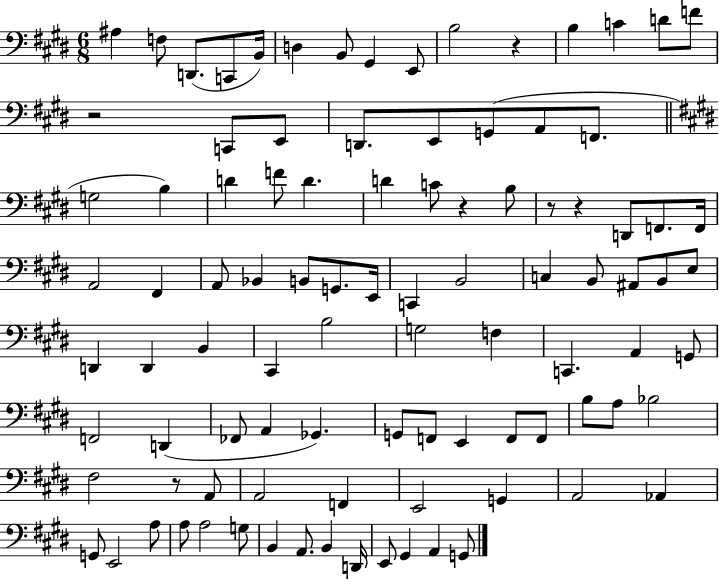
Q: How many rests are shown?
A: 6